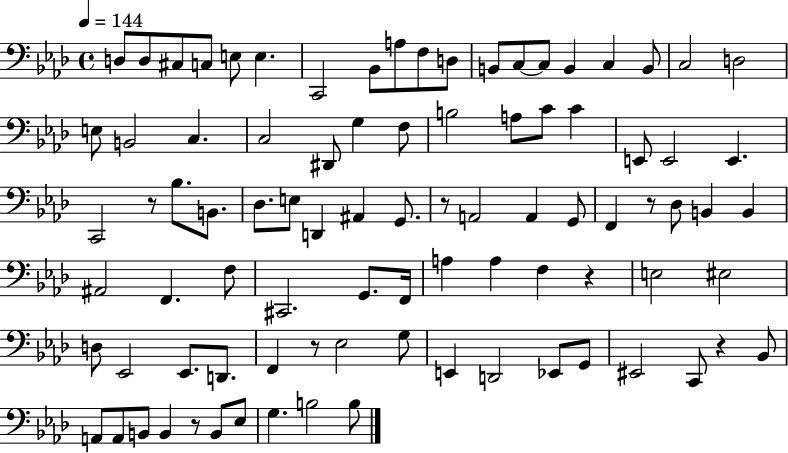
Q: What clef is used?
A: bass